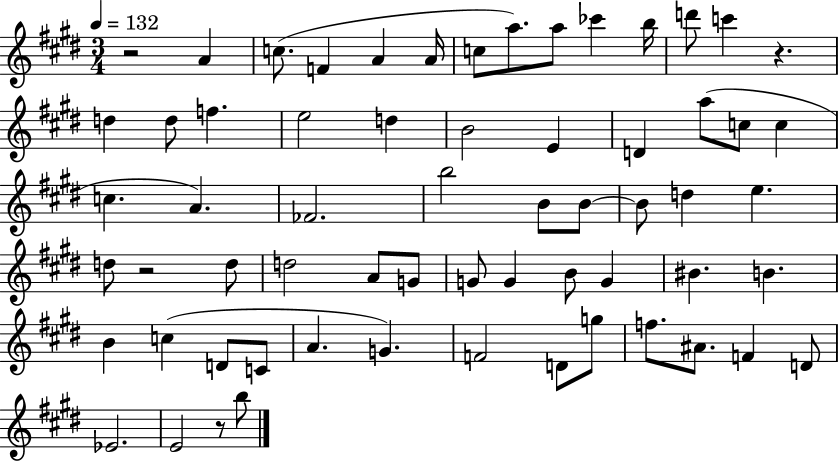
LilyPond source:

{
  \clef treble
  \numericTimeSignature
  \time 3/4
  \key e \major
  \tempo 4 = 132
  r2 a'4 | c''8.( f'4 a'4 a'16 | c''8 a''8.) a''8 ces'''4 b''16 | d'''8 c'''4 r4. | \break d''4 d''8 f''4. | e''2 d''4 | b'2 e'4 | d'4 a''8( c''8 c''4 | \break c''4. a'4.) | fes'2. | b''2 b'8 b'8~ | b'8 d''4 e''4. | \break d''8 r2 d''8 | d''2 a'8 g'8 | g'8 g'4 b'8 g'4 | bis'4. b'4. | \break b'4 c''4( d'8 c'8 | a'4. g'4.) | f'2 d'8 g''8 | f''8. ais'8. f'4 d'8 | \break ees'2. | e'2 r8 b''8 | \bar "|."
}